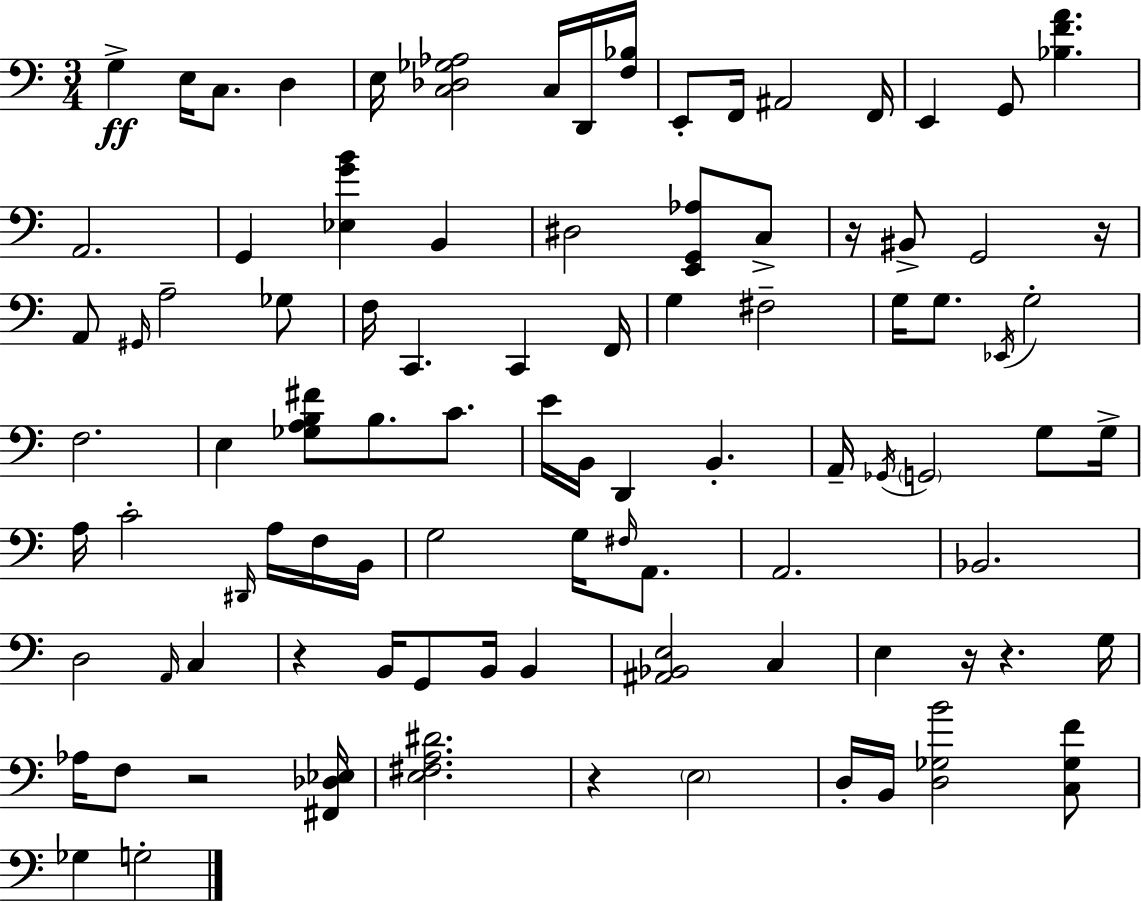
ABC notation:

X:1
T:
M:3/4
L:1/8
K:C clef=bass
!ff!!accent!G,2 E,/2 C,3/2 D,2 | E,/2 [C,_D,_G,_A,]4 C,/2 =D,,/2 [F,_B,]/2 | .E,, F,,/2 ^A,,4 F,,/2 | E,,2 G,, [_B,FA]3 |
A,,6 | G,,2 [_E,GB]2 B,,2 | ^D,4 [E,,G,,_A,] !accent!C, | z/2 !accent!^B,, G,,4 z/2 |
A,, {^G,,/2} !tenuto!A,4 _G, | F,/2 C,,3 C,,2 F,,/2 | G,2 !tenuto!^F,4 | G,/2 G,3/2 {/_E,,/2} .G,4 |
F,6 | E,2 [_G,A,B,^F] B,3/2 C3/2 | E/2 B,,/2 D,,2 .B,,3 | !tenuto!A,,/2 {/_G,,/2} =G,,4 =G, !accent!=G,/2 |
A,/2 .C4 {^D,,/2} A,/2 F,/2 B,,/2 | G,4 G,/2 {^F,/2} A,,3/2 | A,,6 | _B,,6 |
D,4 {A,,/2} C,2 | z2 B,,/2 G,, B,,/2 B,,2 | [^A,,_B,,E,]4 C,2 | E,2 z/2 z3 G,/2 |
_A,/2 F, z4 [^F,,_D,_E,]/2 | [E,^F,A,^D]6 | z2 E,4 | .D,/2 B,,/2 [D,_G,B]4 [C,_G,F] |
_G,2 .=G,4 |]